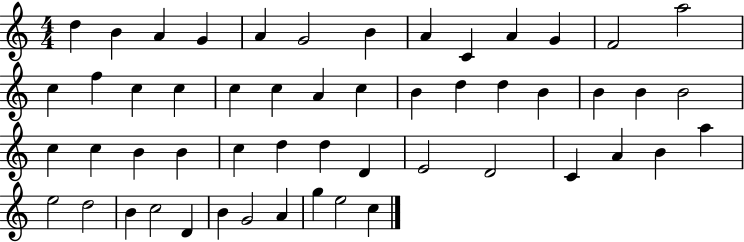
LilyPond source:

{
  \clef treble
  \numericTimeSignature
  \time 4/4
  \key c \major
  d''4 b'4 a'4 g'4 | a'4 g'2 b'4 | a'4 c'4 a'4 g'4 | f'2 a''2 | \break c''4 f''4 c''4 c''4 | c''4 c''4 a'4 c''4 | b'4 d''4 d''4 b'4 | b'4 b'4 b'2 | \break c''4 c''4 b'4 b'4 | c''4 d''4 d''4 d'4 | e'2 d'2 | c'4 a'4 b'4 a''4 | \break e''2 d''2 | b'4 c''2 d'4 | b'4 g'2 a'4 | g''4 e''2 c''4 | \break \bar "|."
}